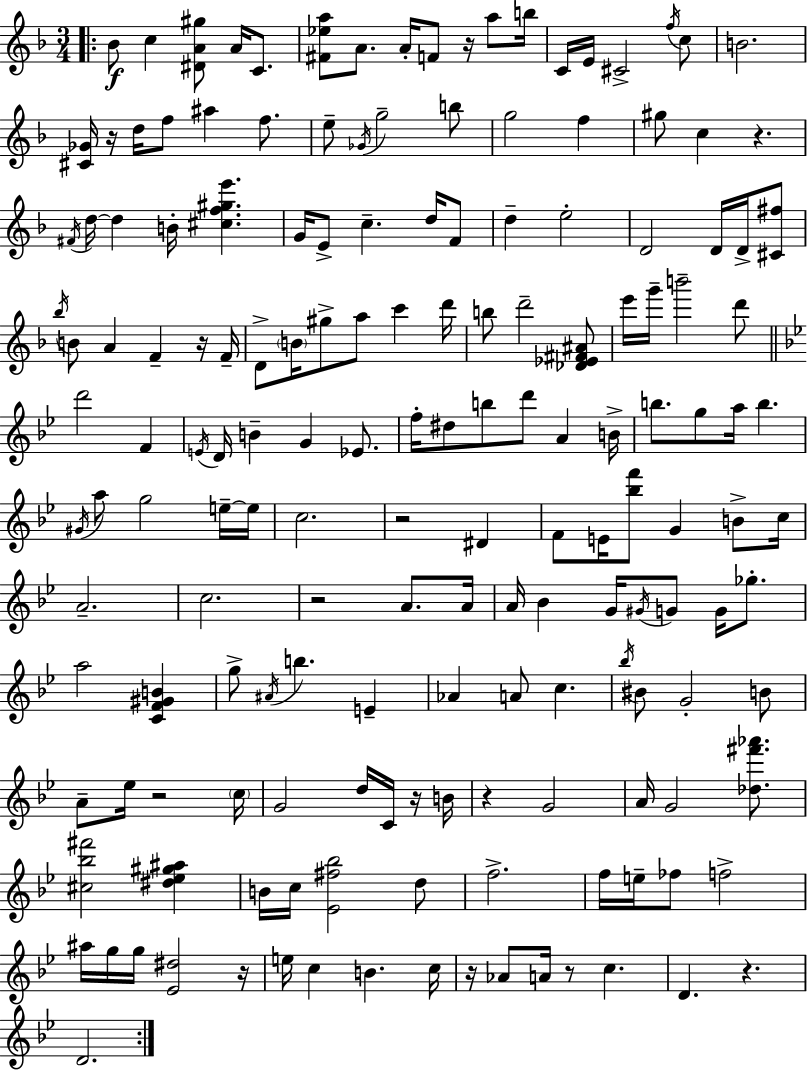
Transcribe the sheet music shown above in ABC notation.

X:1
T:
M:3/4
L:1/8
K:F
|: !f!B c2 [^DA^g] A/2 C3/2 | [^F_ea] A3/2 .A/2 =F z/2 a =b/2 | C/2 E/2 !accent!^C4 {/f/2} =c | =B6 |
[^C_G]/2 z/2 d/2 f ^a2 f3/2 | !tenuto!e {/_G/2} !tenuto!=g4 =b | g4 f2 | ^g c2 z3 |
{/^F/2} d/2- d2 .=B/2 [^c=f^ge']3 | G/2 !accent!E !tenuto!c3 d/2 F | !tenuto!d2 .e4 | D4 D/2 !accent!D/2 [^C^f] |
{/b/2} =B A2 !tenuto!F2 z/2 !tenuto!F/2 | !accent!D =B/2 !accent!^g a c'2 d'/2 | =b !tenuto!d'4 [_D_E^F^A] | e'/2 !tenuto!g'/2 !tenuto!=b'4 d' ||
K:Bb
d'4 F2 | {/=E/2} D/2 !tenuto!=B2 G2 _E3/2 | .f/2 ^d =b =d' A2 !accent!=B/2 | =b3/2 g a/2 =b3 |
{/^G/2} a =g4 !tenuto!=e/2- =e/2 | c6 | z4 ^D2 | F =E/2 [bf'] G2 !accent!=B c/2 |
!tenuto!A6 | c6 | z4 A3/2 A/2 | A/2 B2 G/2 {/^G/2} =G =G/2 ._g3/2 |
a4 [CF^G=B]2 | !accent!g {/^A/2} =b3 !tenuto!=E2 | _A2 =A c3 | {/b/2} ^B .G4 =B |
!tenuto!A e/2 z4 c/2 | G4 d/2 C/2 z/2 =B/2 | z2 G4 | A/2 G4 [_d^f'_a']3/2 |
[^cb^f']4 [^de^g^a]2 | =B/2 c/2 [E^f_b]4 d | !accent!f6 | f/2 !tenuto!=e/2 _f !accent!=f4 |
^a/2 g/2 g/2 [E^d]4 z/2 | =e/2 c2 =B3 c/2 | z/2 _A =A/2 z c3 | D3 z3 |
D6 :|